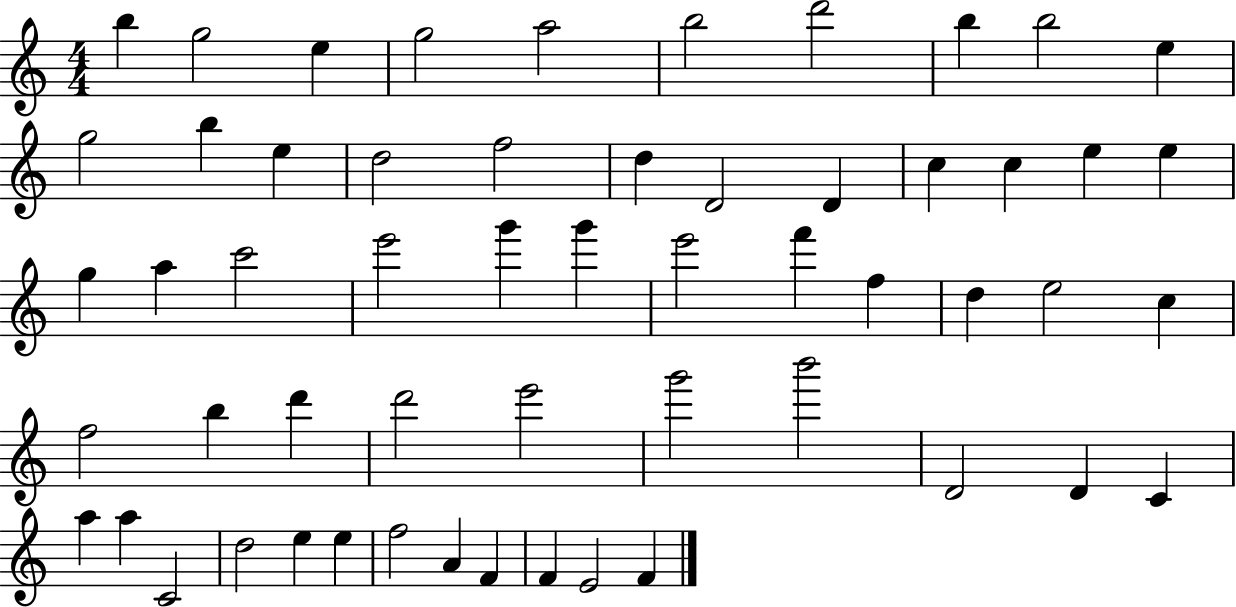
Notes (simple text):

B5/q G5/h E5/q G5/h A5/h B5/h D6/h B5/q B5/h E5/q G5/h B5/q E5/q D5/h F5/h D5/q D4/h D4/q C5/q C5/q E5/q E5/q G5/q A5/q C6/h E6/h G6/q G6/q E6/h F6/q F5/q D5/q E5/h C5/q F5/h B5/q D6/q D6/h E6/h G6/h B6/h D4/h D4/q C4/q A5/q A5/q C4/h D5/h E5/q E5/q F5/h A4/q F4/q F4/q E4/h F4/q